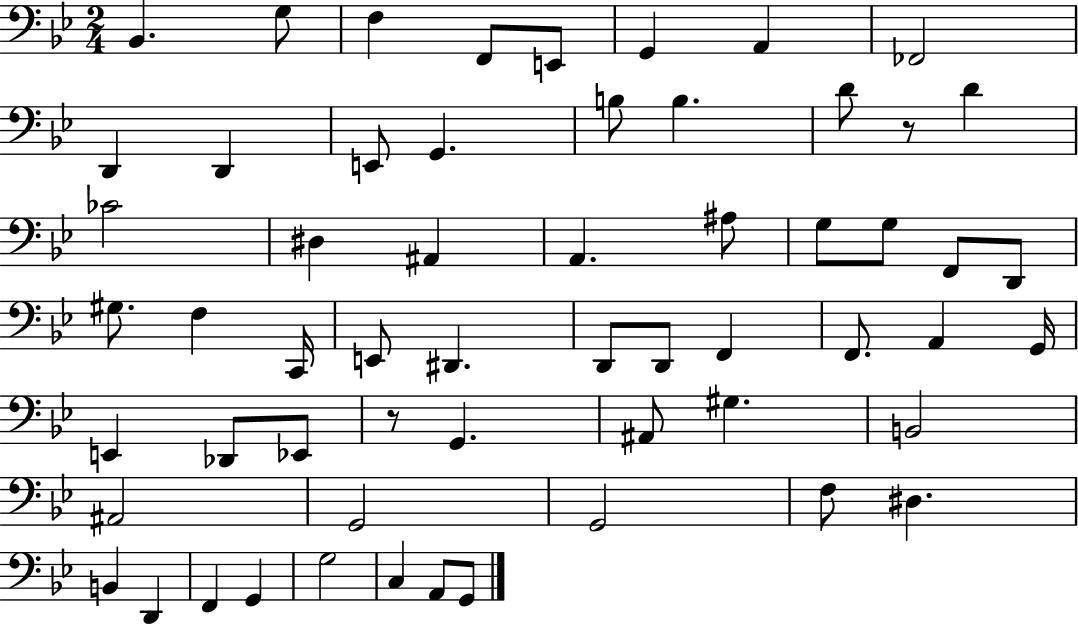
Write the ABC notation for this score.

X:1
T:
M:2/4
L:1/8
K:Bb clef=bass
B,,3 G, | F,2 F,, =E,, | G,,2 A,,2 | _F,,4 |
D,,2 D,,2 | =E,, G,,3 | =B, =B,3 | D z D2 |
_C4 | ^D,2 ^A,,2 | A,,3 ^A, | G, G, F,, D,, |
^G,3/2 F,2 C,,/2 | =E,, ^D,,3 | D,, D,, F,,2 | F,,3/2 A,,2 G,,/2 |
=E,,2 _D,, _E,, | z G,,3 | ^A,, ^G,3 | =B,,4 |
^A,,4 | G,,4 | G,,4 | F, ^D,3 |
=B,,2 D,,2 | F,,2 G,,2 | G,4 | C,2 A,, G,, |]